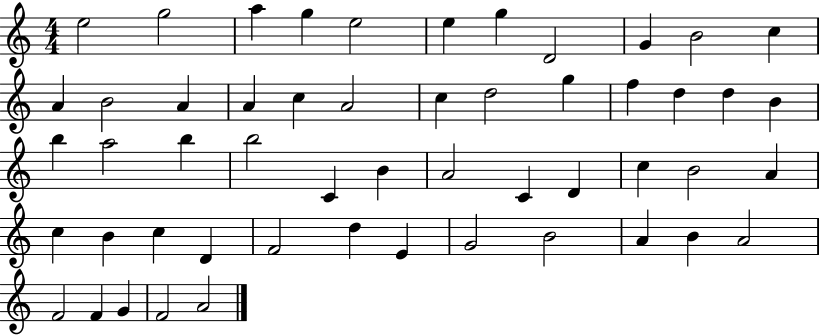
E5/h G5/h A5/q G5/q E5/h E5/q G5/q D4/h G4/q B4/h C5/q A4/q B4/h A4/q A4/q C5/q A4/h C5/q D5/h G5/q F5/q D5/q D5/q B4/q B5/q A5/h B5/q B5/h C4/q B4/q A4/h C4/q D4/q C5/q B4/h A4/q C5/q B4/q C5/q D4/q F4/h D5/q E4/q G4/h B4/h A4/q B4/q A4/h F4/h F4/q G4/q F4/h A4/h